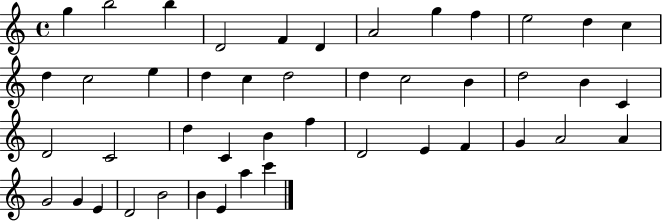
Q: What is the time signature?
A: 4/4